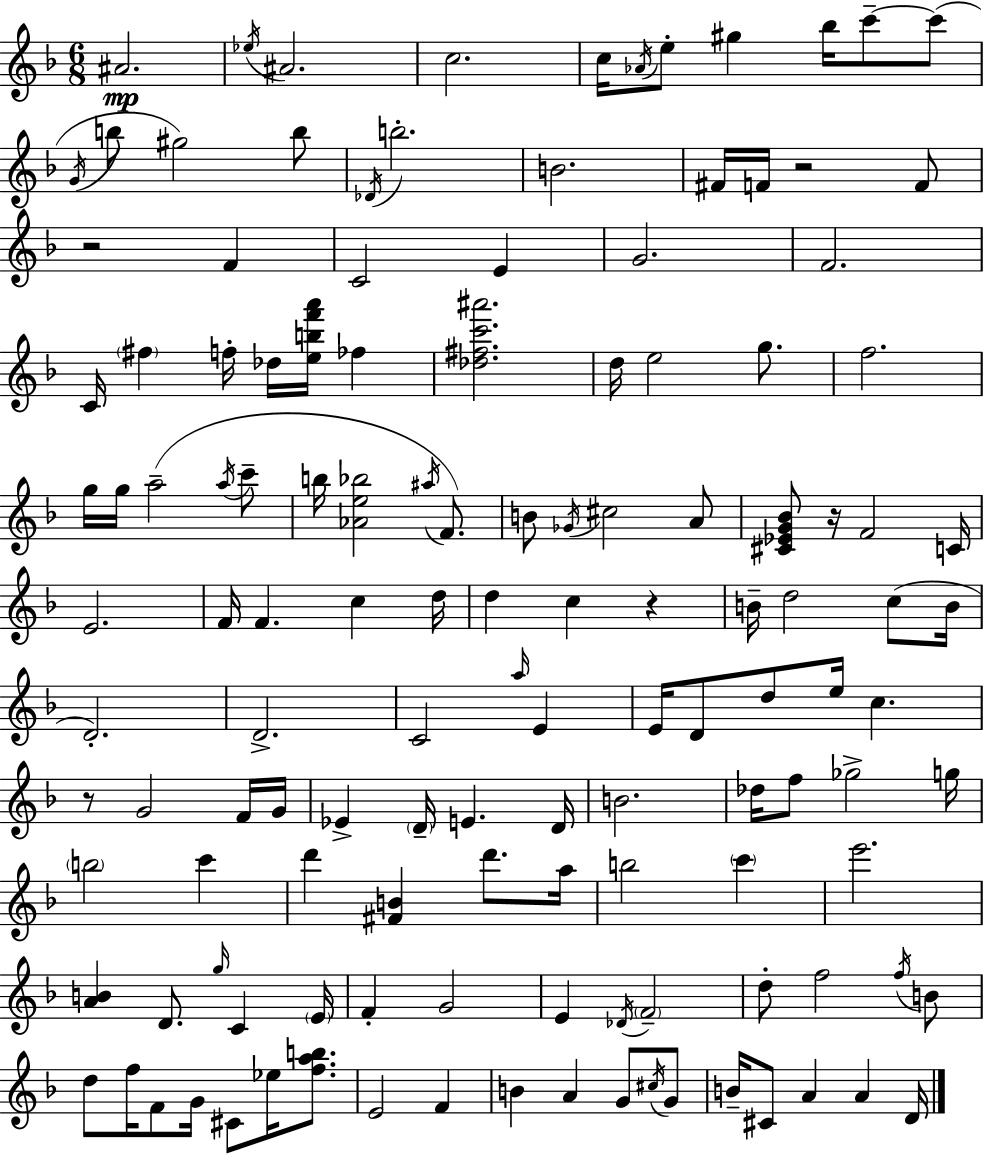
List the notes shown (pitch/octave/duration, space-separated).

A#4/h. {Eb5/s} A#4/h. C5/h. C5/s {Ab4/s} E5/e G#5/q Bb5/s C6/e C6/e {G4/s} B5/e G#5/h B5/e {Db4/s} B5/h. B4/h. F#4/s F4/s R/h F4/e R/h F4/q C4/h E4/q G4/h. F4/h. C4/s F#5/q F5/s Db5/s [E5,B5,F6,A6]/s Fb5/q [Db5,F#5,C6,A#6]/h. D5/s E5/h G5/e. F5/h. G5/s G5/s A5/h {A5/s} C6/e B5/s [Ab4,E5,Bb5]/h {A#5/s} F4/e. B4/e {Gb4/s} C#5/h A4/e [C#4,Eb4,G4,Bb4]/e R/s F4/h C4/s E4/h. F4/s F4/q. C5/q D5/s D5/q C5/q R/q B4/s D5/h C5/e B4/s D4/h. D4/h. C4/h {A5/s} E4/q E4/s D4/e D5/e E5/s C5/q. R/e G4/h F4/s G4/s Eb4/q D4/s E4/q. D4/s B4/h. Db5/s F5/e Gb5/h G5/s B5/h C6/q D6/q [F#4,B4]/q D6/e. A5/s B5/h C6/q E6/h. [A4,B4]/q D4/e. {G5/s} C4/q E4/s F4/q G4/h E4/q {Db4/s} F4/h D5/e F5/h {F5/s} B4/e D5/e F5/s F4/e G4/s C#4/e Eb5/s [F5,A5,B5]/e. E4/h F4/q B4/q A4/q G4/e {C#5/s} G4/e B4/s C#4/e A4/q A4/q D4/s